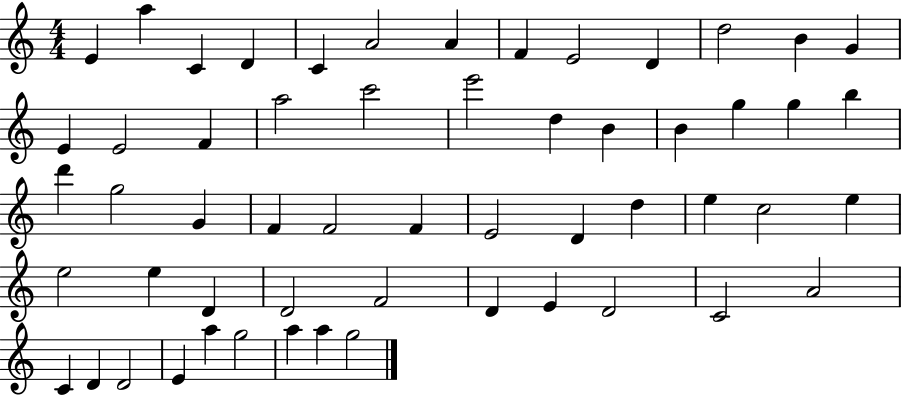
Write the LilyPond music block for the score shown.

{
  \clef treble
  \numericTimeSignature
  \time 4/4
  \key c \major
  e'4 a''4 c'4 d'4 | c'4 a'2 a'4 | f'4 e'2 d'4 | d''2 b'4 g'4 | \break e'4 e'2 f'4 | a''2 c'''2 | e'''2 d''4 b'4 | b'4 g''4 g''4 b''4 | \break d'''4 g''2 g'4 | f'4 f'2 f'4 | e'2 d'4 d''4 | e''4 c''2 e''4 | \break e''2 e''4 d'4 | d'2 f'2 | d'4 e'4 d'2 | c'2 a'2 | \break c'4 d'4 d'2 | e'4 a''4 g''2 | a''4 a''4 g''2 | \bar "|."
}